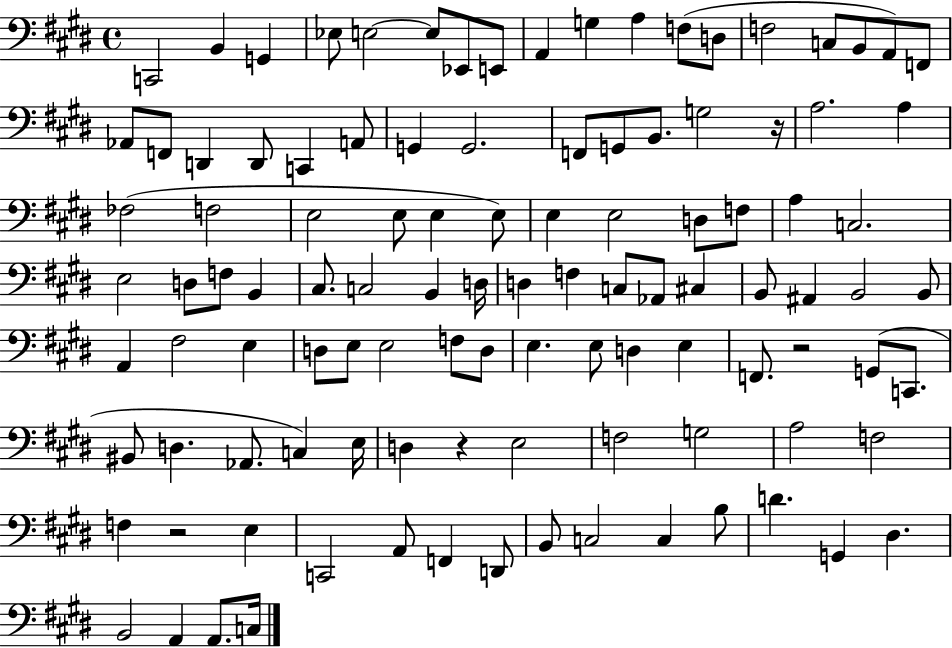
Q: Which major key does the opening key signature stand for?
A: E major